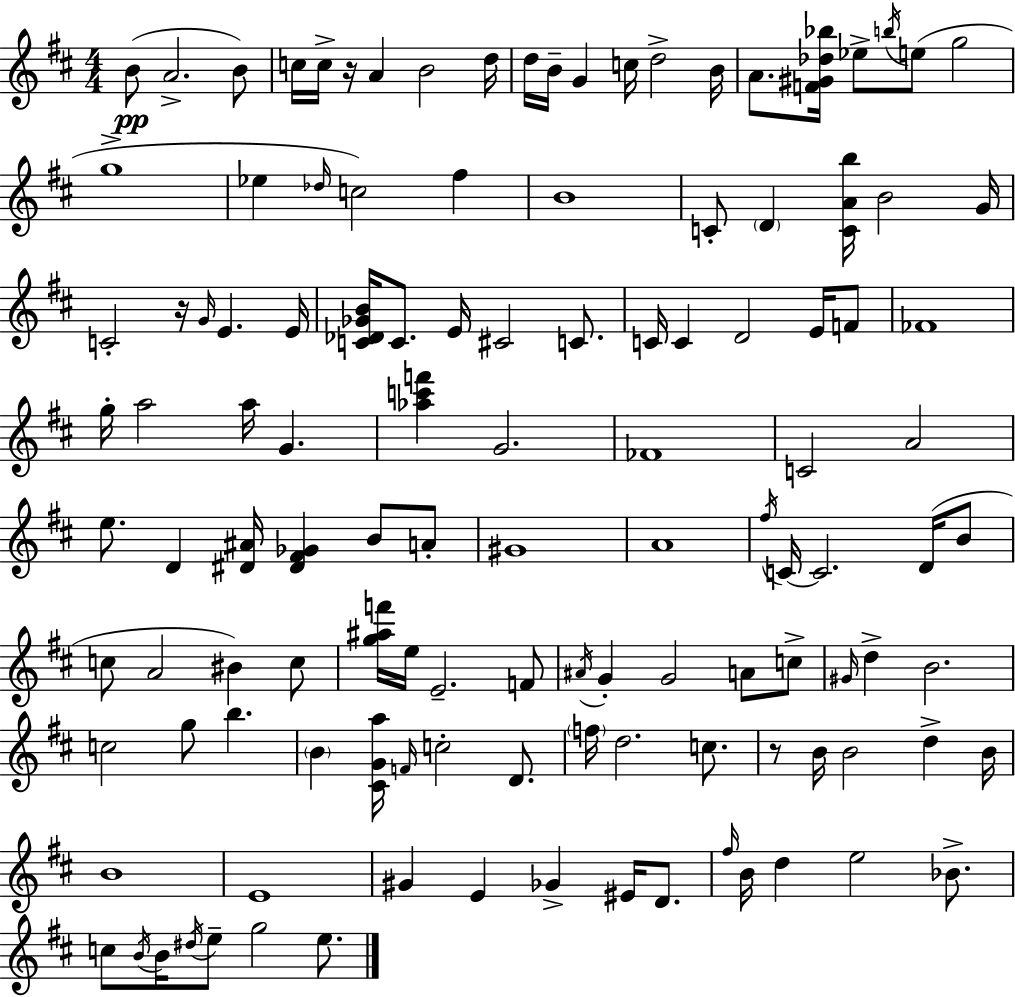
X:1
T:
M:4/4
L:1/8
K:D
(!pp!B !accent!A6 B) | =c/2 !accent!=c/2 z/2 A2 B4 d/2 | d/2 !tenuto!B/2 G2 =c/2 !accent!d4 B/2 | A3/2 [=F^G_d_b]/2 !accent!_e {/=b/2} (=e =g4 |
!accent!g8 | _e2 {_d/2} =c4) f2 | B8 | .=C D2 [=CAb]/2 B4 G/2 |
.=C4 z/2 {G/2} E3 E/2 | [=C_D_GB]/2 =C3/2 E/2 ^C4 =C3/2 | =C/2 =C2 D4 E/2 =F | _F8 |
.g/2 a4 a/2 G3 | [_a=c'=f']2 G6 | _F8 | =C4 A4 |
e3/2 D2 [^D^A]/2 [^DF_G]2 B .=A | ^G8 | A8 | {/f/2} =C/2- =C6 (D/2 B |
=c A4 ^B2) =c | [g^a=f']/2 e/2 !tenuto!E6 =F | {/^A/2} .G2 G4 =A !accent!=c | {^G/2} !accent!d2 B6 |
=c4 g b3 | B2 [CGa]/2 {=F/2} .=c4 D3/2 | =f/2 d6 =c3/2 | z B/2 B4 !accent!d2 B/2 |
B8 | E8 | ^G2 E2 !accent!_G2 ^E/2 D3/2 | {f/2} B/2 d2 e4 !accent!_B3/2 |
=c {/B/2} B/2 {/^d/2} !tenuto!e g4 e3/2 |]